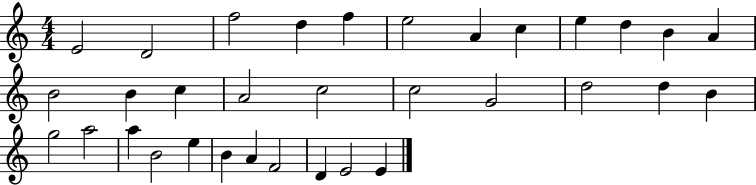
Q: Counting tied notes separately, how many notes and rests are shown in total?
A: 33